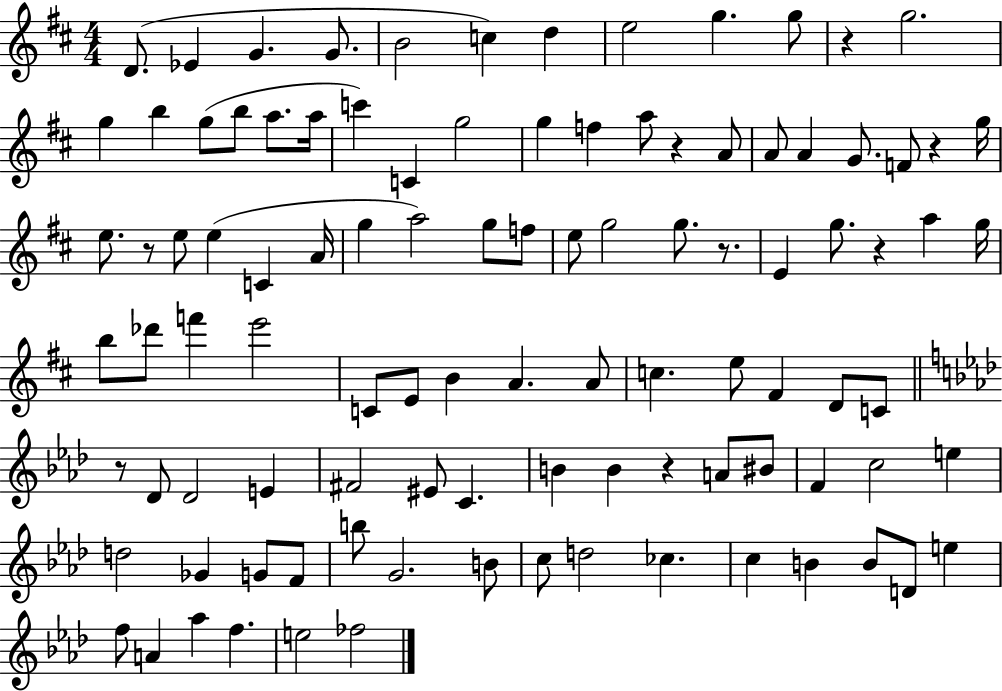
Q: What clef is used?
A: treble